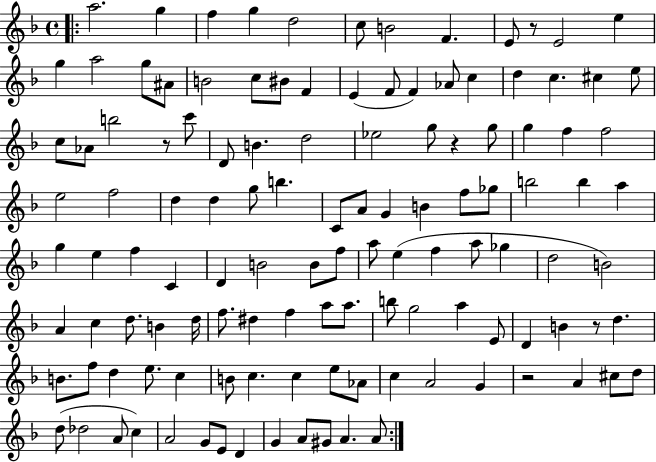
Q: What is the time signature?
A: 4/4